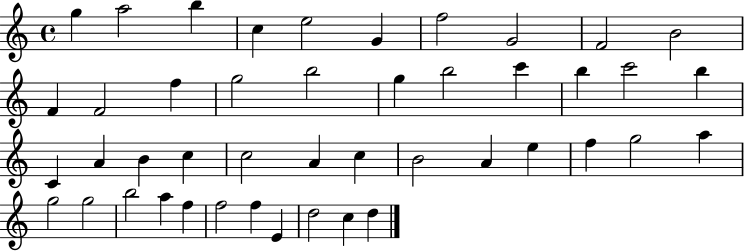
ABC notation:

X:1
T:
M:C
L:1/8
K:C
g2 a4 b2 | c2 e4 G2 | f4 G4 | F4 B4 |
F2 F4 f2 | g4 b4 | g2 b4 c'2 | b2 c'4 b2 |
C2 A2 B2 c2 | c4 A2 c2 | B4 A2 e2 | f2 g4 a2 |
g4 g4 | b4 a2 f2 | f4 f2 E2 | d4 c2 d2 |]